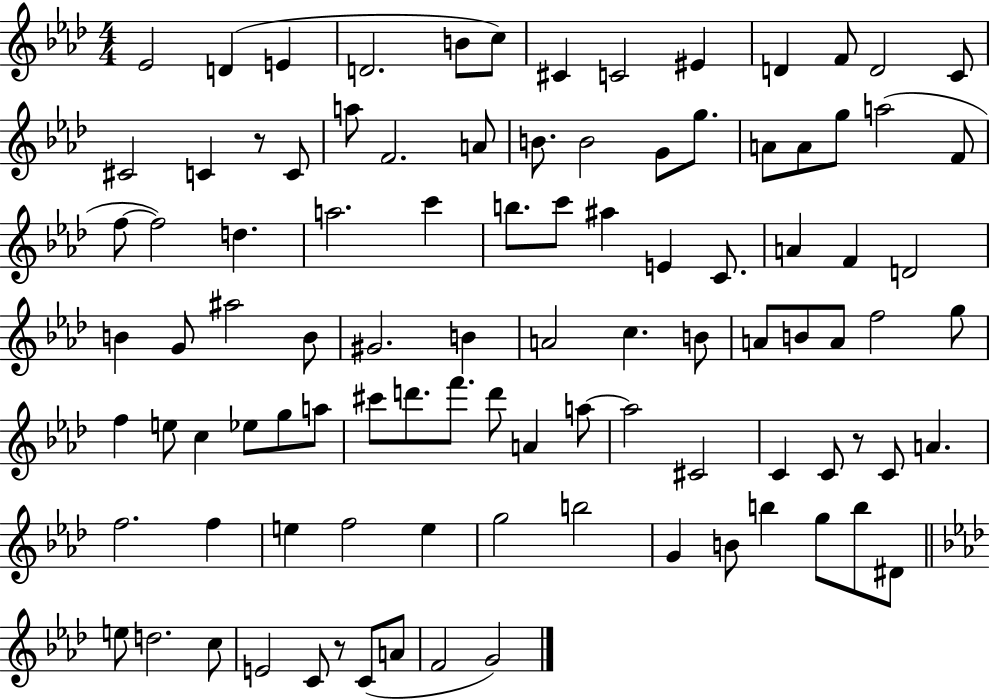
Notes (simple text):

Eb4/h D4/q E4/q D4/h. B4/e C5/e C#4/q C4/h E#4/q D4/q F4/e D4/h C4/e C#4/h C4/q R/e C4/e A5/e F4/h. A4/e B4/e. B4/h G4/e G5/e. A4/e A4/e G5/e A5/h F4/e F5/e F5/h D5/q. A5/h. C6/q B5/e. C6/e A#5/q E4/q C4/e. A4/q F4/q D4/h B4/q G4/e A#5/h B4/e G#4/h. B4/q A4/h C5/q. B4/e A4/e B4/e A4/e F5/h G5/e F5/q E5/e C5/q Eb5/e G5/e A5/e C#6/e D6/e. F6/e. D6/e A4/q A5/e A5/h C#4/h C4/q C4/e R/e C4/e A4/q. F5/h. F5/q E5/q F5/h E5/q G5/h B5/h G4/q B4/e B5/q G5/e B5/e D#4/e E5/e D5/h. C5/e E4/h C4/e R/e C4/e A4/e F4/h G4/h